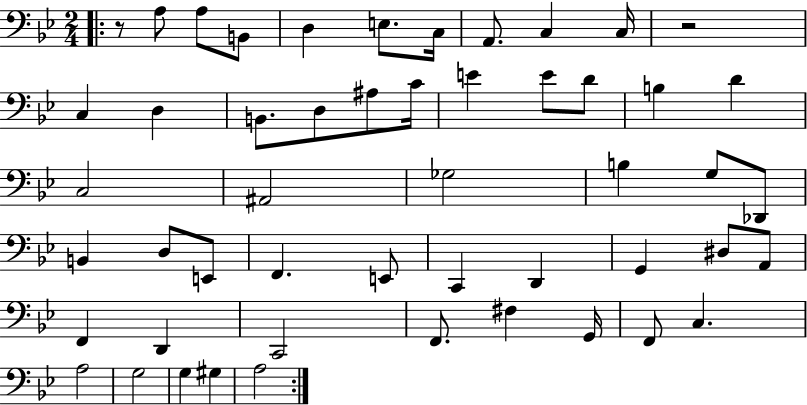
{
  \clef bass
  \numericTimeSignature
  \time 2/4
  \key bes \major
  \repeat volta 2 { \bar ".|:" r8 a8 a8 b,8 | d4 e8. c16 | a,8. c4 c16 | r2 | \break c4 d4 | b,8. d8 ais8 c'16 | e'4 e'8 d'8 | b4 d'4 | \break c2 | ais,2 | ges2 | b4 g8 des,8 | \break b,4 d8 e,8 | f,4. e,8 | c,4 d,4 | g,4 dis8 a,8 | \break f,4 d,4 | c,2 | f,8. fis4 g,16 | f,8 c4. | \break a2 | g2 | g4 gis4 | a2 | \break }
}